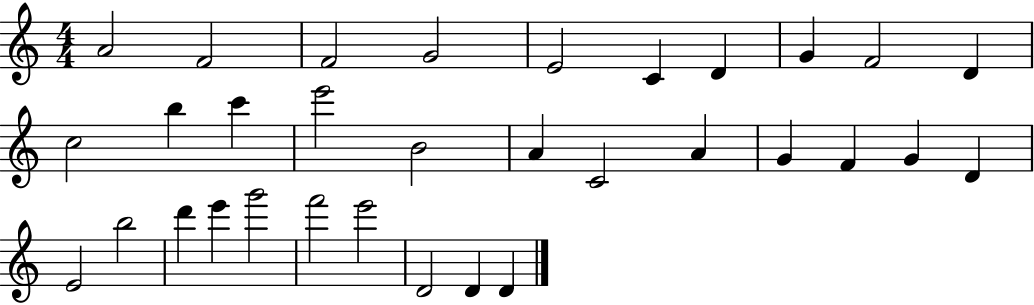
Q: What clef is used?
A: treble